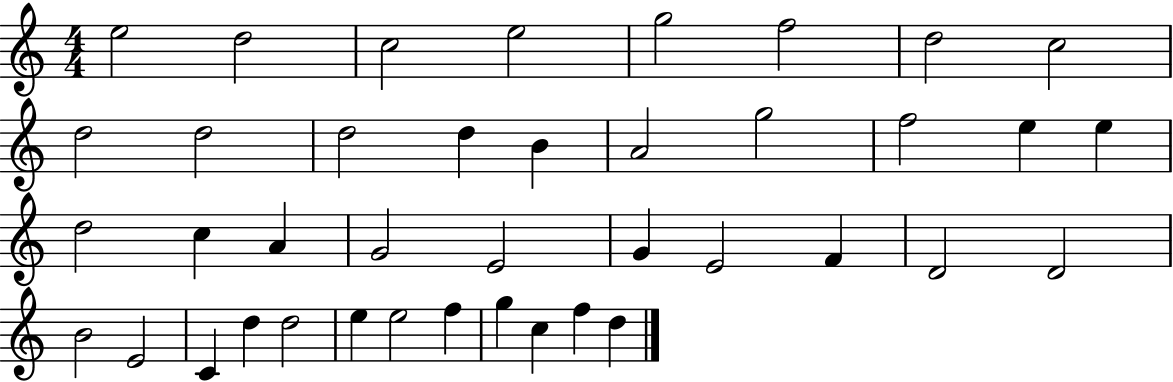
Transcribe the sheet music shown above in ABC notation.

X:1
T:
M:4/4
L:1/8
K:C
e4 d4 | c4 e4 | g4 f4 | d4 c4 |
d4 d4 | d4 d2 B2 | A4 g4 | f4 e2 e2 |
d4 c2 A2 | G4 E4 | G2 E4 F2 | D4 D4 |
B4 E4 | C2 d2 d4 | e2 e4 f2 | g2 c2 f2 d2 |]